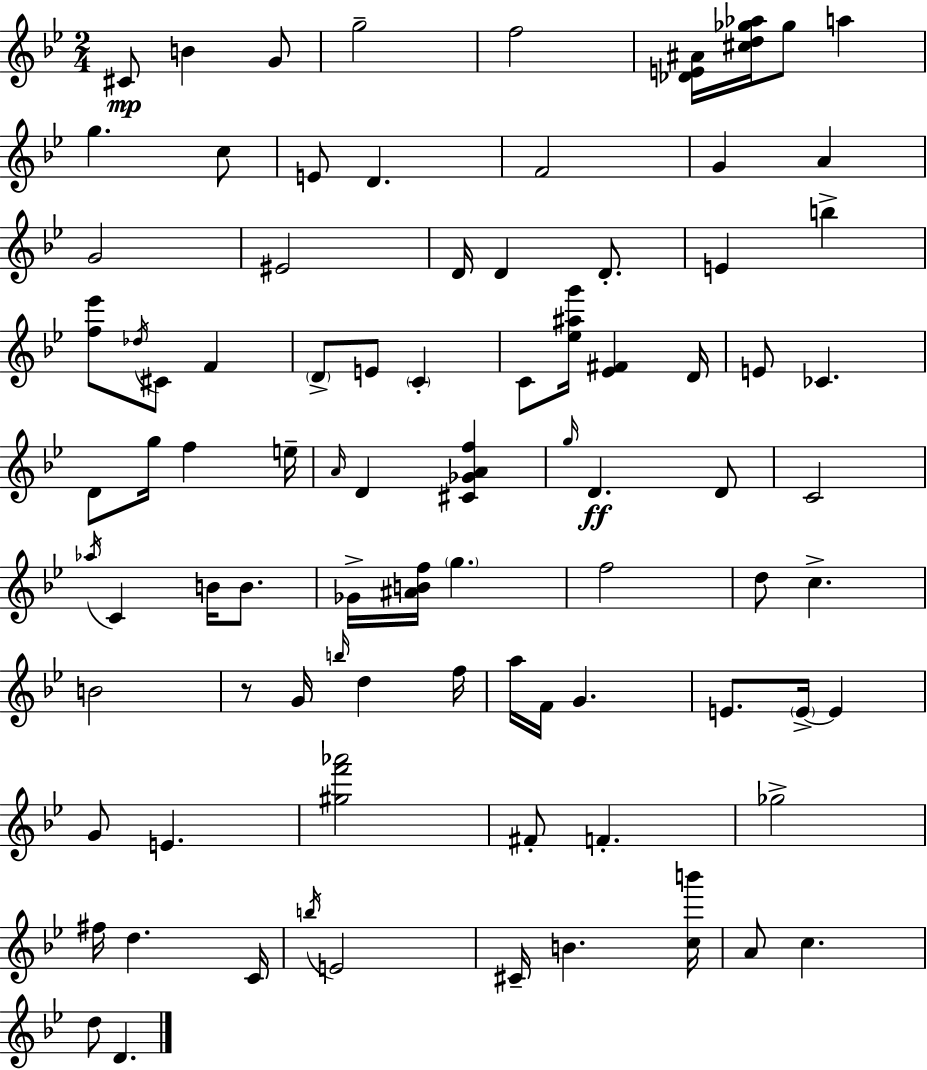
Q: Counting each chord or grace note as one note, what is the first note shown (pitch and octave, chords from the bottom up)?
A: C#4